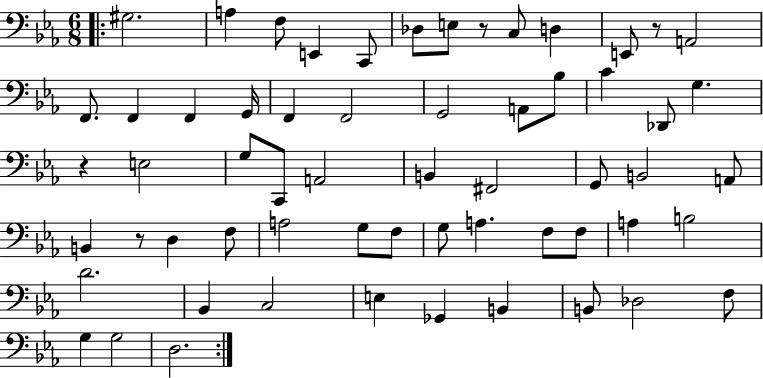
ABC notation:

X:1
T:
M:6/8
L:1/8
K:Eb clef=bass
|: ^G,6 | =A,2 F, =E,,2 C,, | _D, =E, z C, =D,2 | =E,, z =A,,4 |
F,,3/2 F,,2 F,,2 G,,/2 | F,,2 F,,4 | G,,4 =A,, B, | C2 _D,, G,3 |
z2 =E,4 | G, C,, =A,,4 | =B,,2 ^F,,4 | G,, =B,,4 =A,, |
=B,,2 z D,2 F, | =A,4 G, F, | G, =A,3 F, F, | =A,2 =B,4 |
D6 | B,,2 C,4 | =E,2 _G,,2 =B,,2 | =B,, _D,4 F, |
G,2 G,4 | D,6 :|